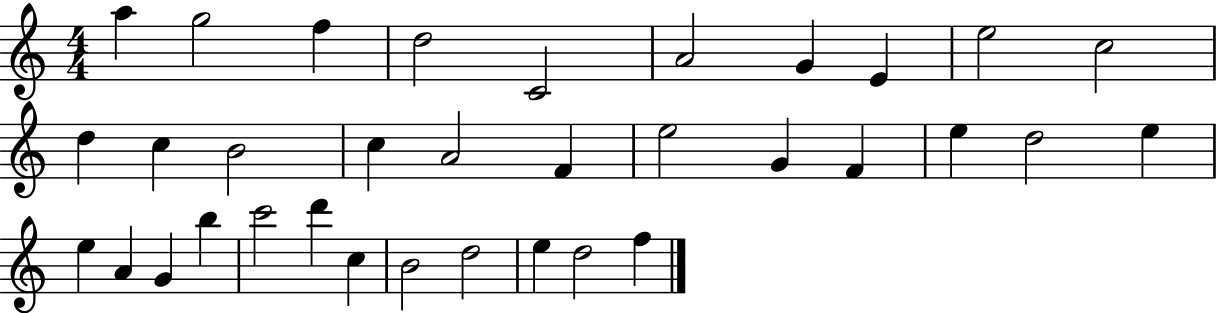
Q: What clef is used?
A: treble